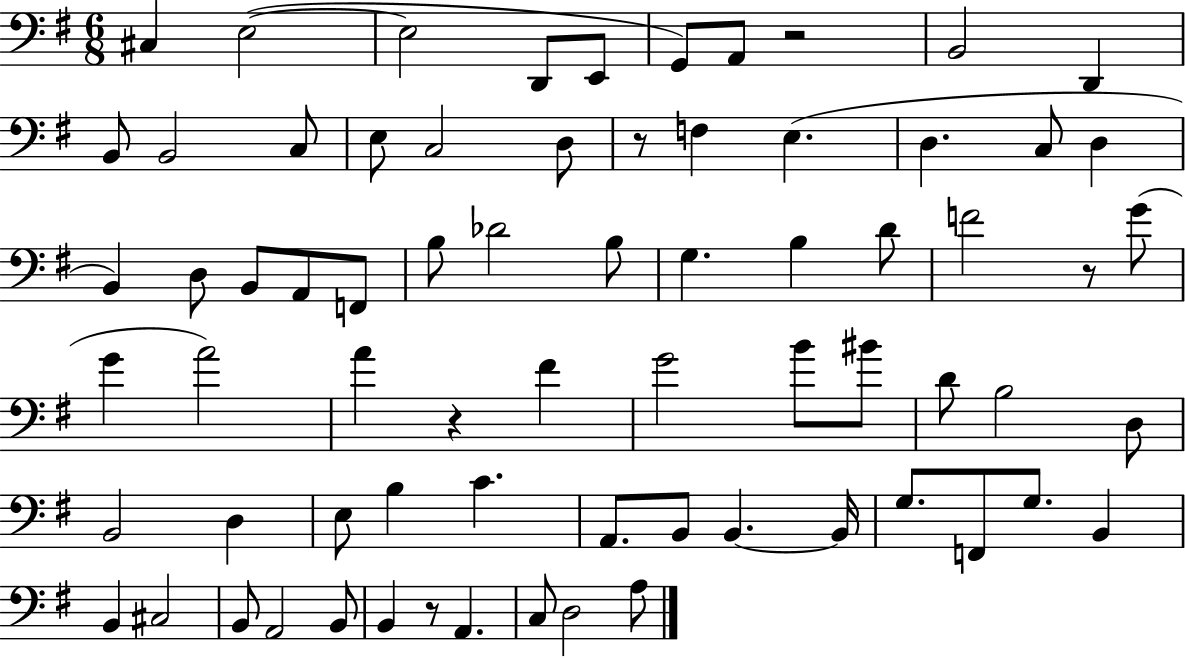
{
  \clef bass
  \numericTimeSignature
  \time 6/8
  \key g \major
  cis4 e2~( | e2 d,8 e,8 | g,8) a,8 r2 | b,2 d,4 | \break b,8 b,2 c8 | e8 c2 d8 | r8 f4 e4.( | d4. c8 d4 | \break b,4) d8 b,8 a,8 f,8 | b8 des'2 b8 | g4. b4 d'8 | f'2 r8 g'8( | \break g'4 a'2) | a'4 r4 fis'4 | g'2 b'8 bis'8 | d'8 b2 d8 | \break b,2 d4 | e8 b4 c'4. | a,8. b,8 b,4.~ b,16 | g8. f,8 g8. b,4 | \break b,4 cis2 | b,8 a,2 b,8 | b,4 r8 a,4. | c8 d2 a8 | \break \bar "|."
}